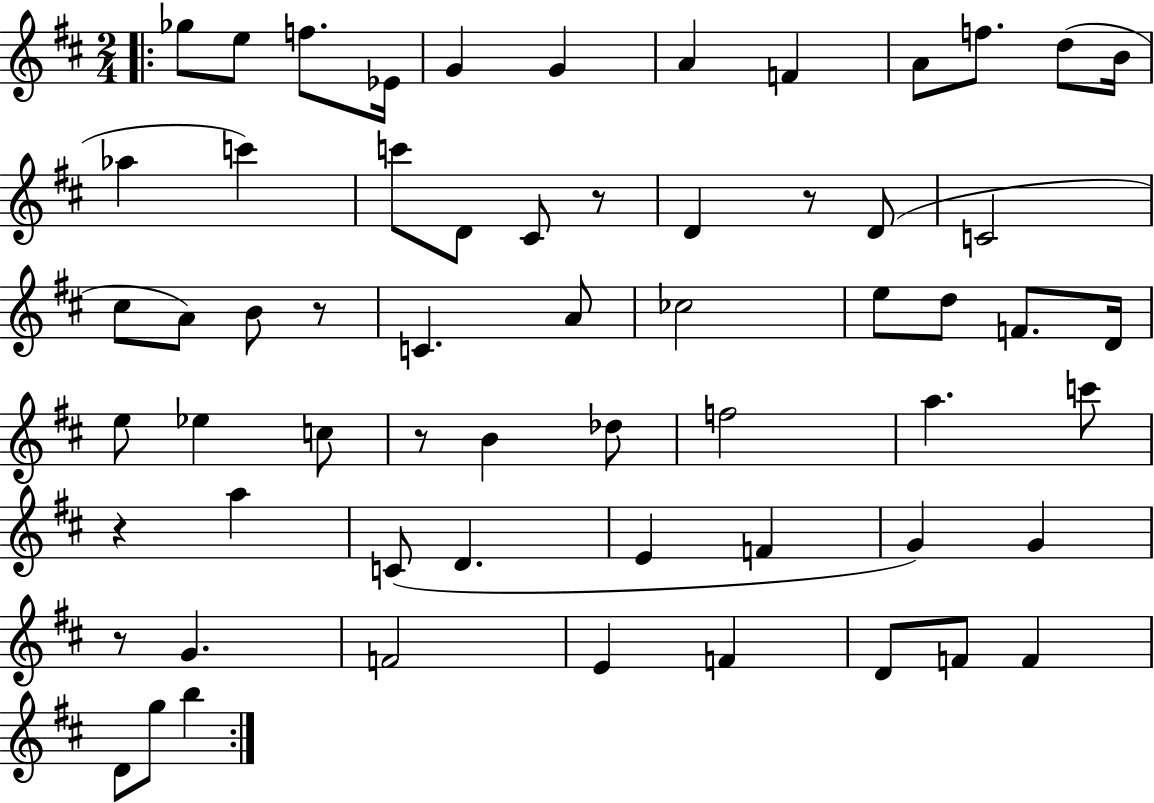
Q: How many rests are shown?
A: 6